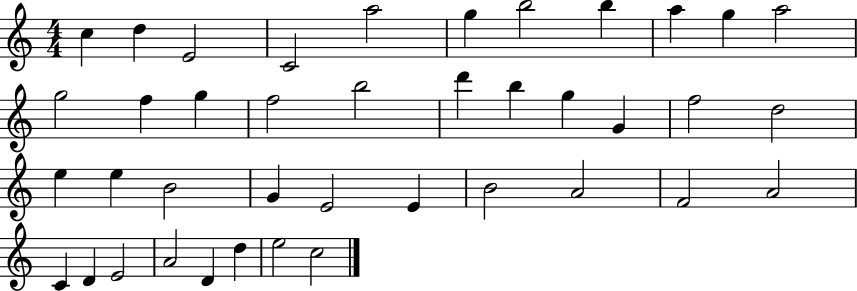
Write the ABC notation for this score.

X:1
T:
M:4/4
L:1/8
K:C
c2 d2 E4 | C4 a4 | g2 b4 b2 | a2 g2 a4 |
g4 f2 g2 | f4 b4 | d'2 b2 g2 G2 | f4 d4 |
e2 e2 B4 | G2 E4 E2 | B4 A4 | F4 A4 |
C2 D2 E4 | A4 D2 d2 | e4 c4 |]